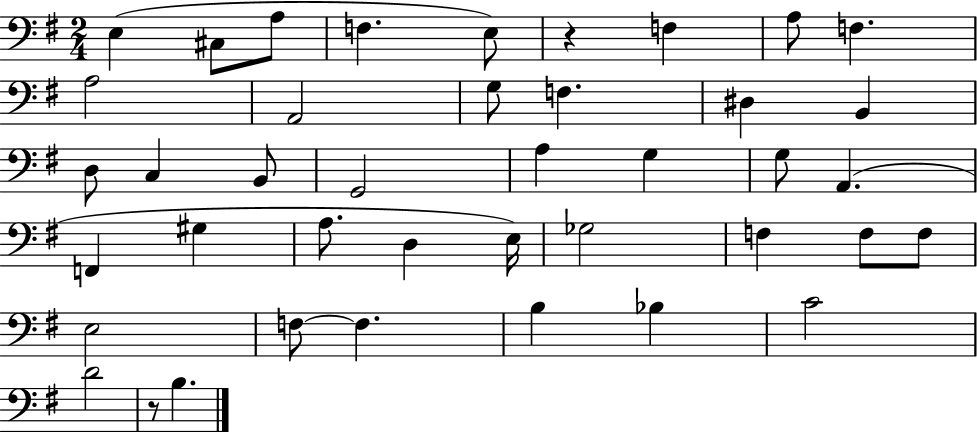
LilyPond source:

{
  \clef bass
  \numericTimeSignature
  \time 2/4
  \key g \major
  e4( cis8 a8 | f4. e8) | r4 f4 | a8 f4. | \break a2 | a,2 | g8 f4. | dis4 b,4 | \break d8 c4 b,8 | g,2 | a4 g4 | g8 a,4.( | \break f,4 gis4 | a8. d4 e16) | ges2 | f4 f8 f8 | \break e2 | f8~ f4. | b4 bes4 | c'2 | \break d'2 | r8 b4. | \bar "|."
}